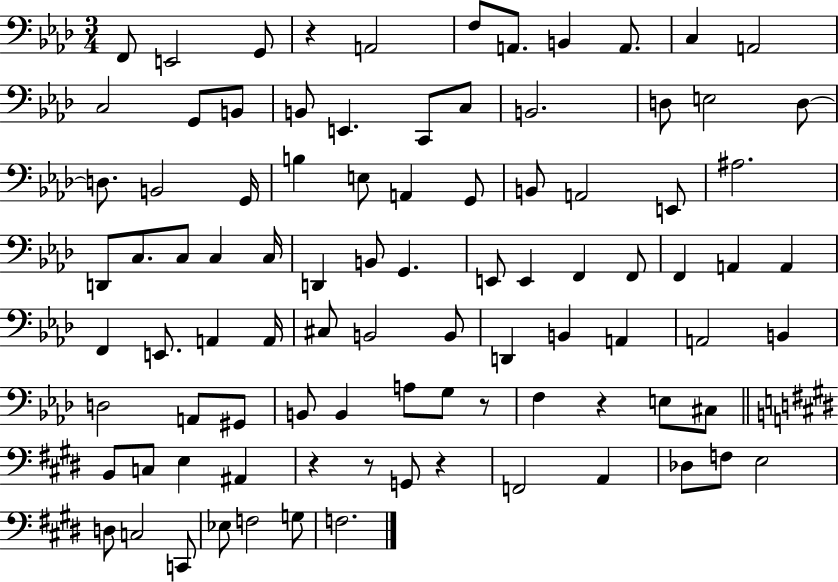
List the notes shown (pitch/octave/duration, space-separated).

F2/e E2/h G2/e R/q A2/h F3/e A2/e. B2/q A2/e. C3/q A2/h C3/h G2/e B2/e B2/e E2/q. C2/e C3/e B2/h. D3/e E3/h D3/e D3/e. B2/h G2/s B3/q E3/e A2/q G2/e B2/e A2/h E2/e A#3/h. D2/e C3/e. C3/e C3/q C3/s D2/q B2/e G2/q. E2/e E2/q F2/q F2/e F2/q A2/q A2/q F2/q E2/e. A2/q A2/s C#3/e B2/h B2/e D2/q B2/q A2/q A2/h B2/q D3/h A2/e G#2/e B2/e B2/q A3/e G3/e R/e F3/q R/q E3/e C#3/e B2/e C3/e E3/q A#2/q R/q R/e G2/e R/q F2/h A2/q Db3/e F3/e E3/h D3/e C3/h C2/e Eb3/e F3/h G3/e F3/h.